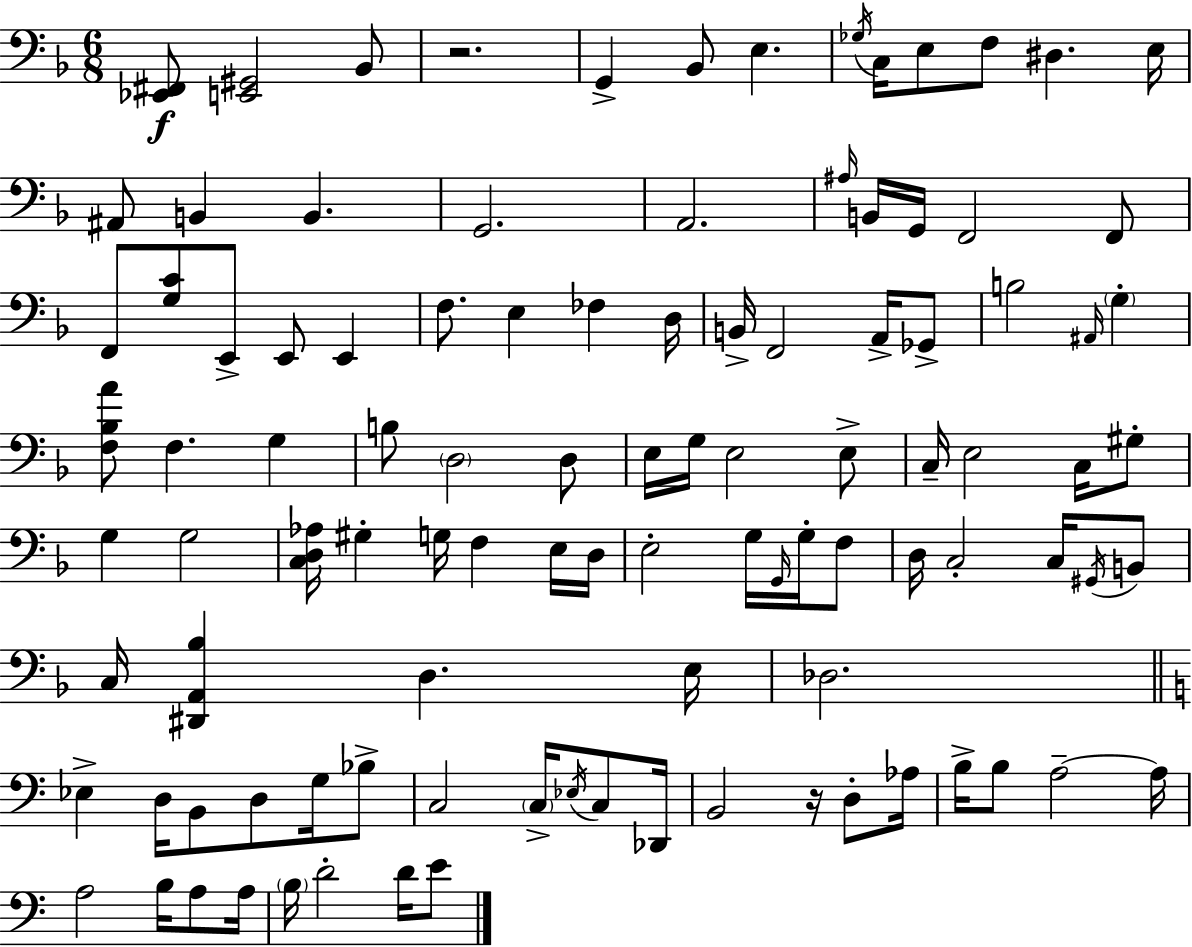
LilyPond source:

{
  \clef bass
  \numericTimeSignature
  \time 6/8
  \key d \minor
  <ees, fis,>8\f <e, gis,>2 bes,8 | r2. | g,4-> bes,8 e4. | \acciaccatura { ges16 } c16 e8 f8 dis4. e16 | \break ais,8 b,4 b,4. | g,2. | a,2. | \grace { ais16 } b,16 g,16 f,2 f,8 | \break f,8 <g c'>8 e,8-> e,8 e,4 | f8. e4 fes4 d16 | b,16-> f,2 a,16-> ges,8-> | b2 \grace { ais,16 } \parenthesize g4-. | \break <f bes a'>8 f4. g4 | b8 \parenthesize d2 d8 | e16 g16 e2 e8-> | c16-- e2 c16 gis8-. | \break g4 g2 | <c d aes>16 gis4-. g16 f4 e16 d16 | e2-. g16 \grace { g,16 } g16-. f8 | d16 c2-. c16 \acciaccatura { gis,16 } b,8 | \break c16 <dis, a, bes>4 d4. e16 | des2. | \bar "||" \break \key c \major ees4-> d16 b,8 d8 g16 bes8-> | c2 \parenthesize c16-> \acciaccatura { ees16 } c8 des,16 | b,2 r16 d8-. aes16 | b16-> b8 a2--~ a16 | \break a2 b16 a8 a16 | \parenthesize b16 d'2-. d'16 e'8 | \bar "|."
}